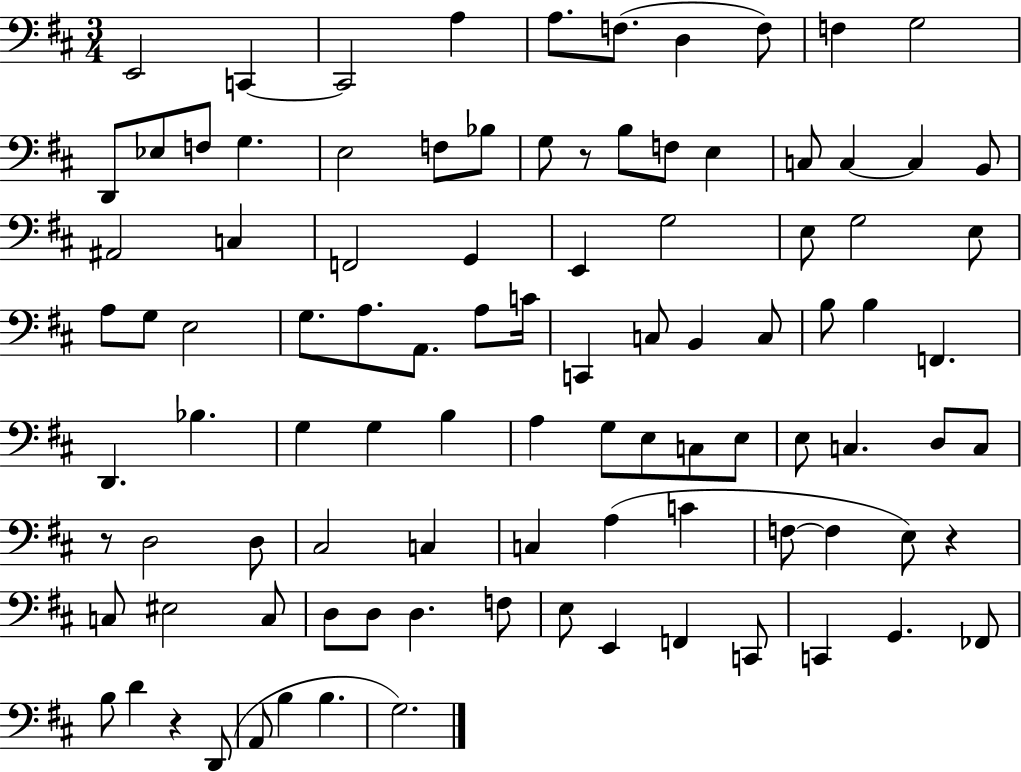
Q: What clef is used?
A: bass